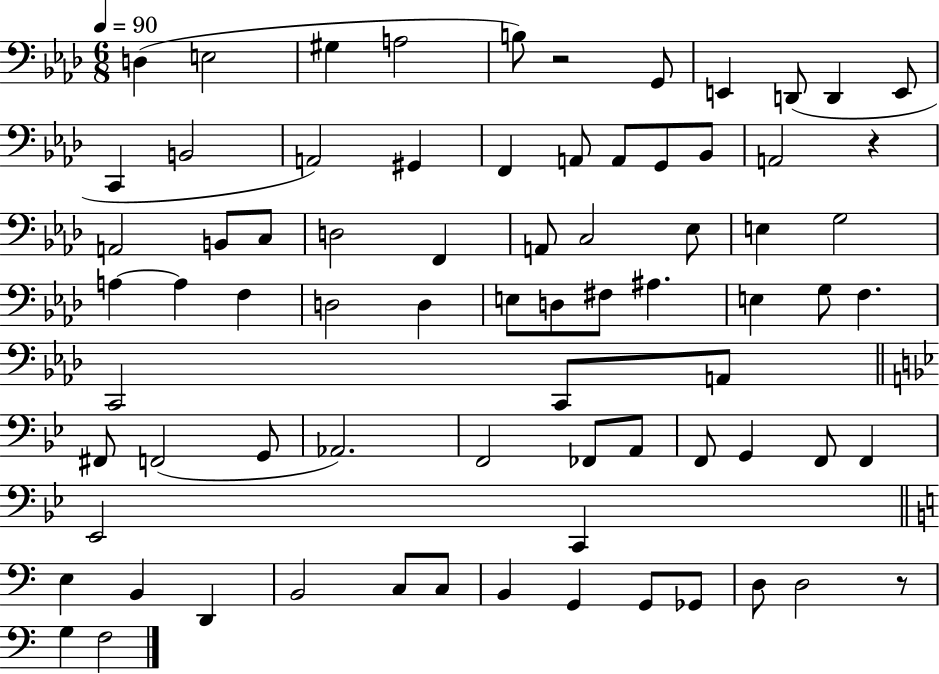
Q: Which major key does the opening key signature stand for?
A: Ab major